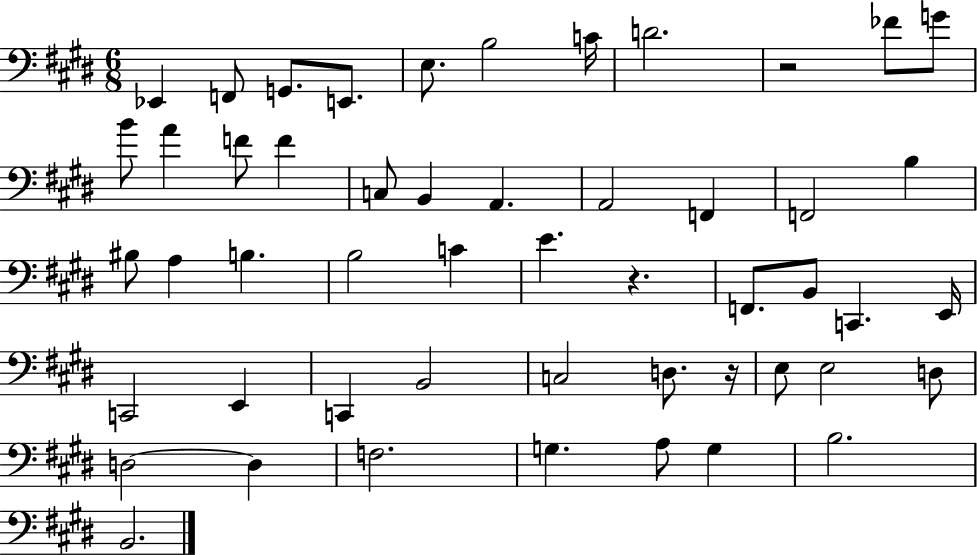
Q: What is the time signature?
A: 6/8